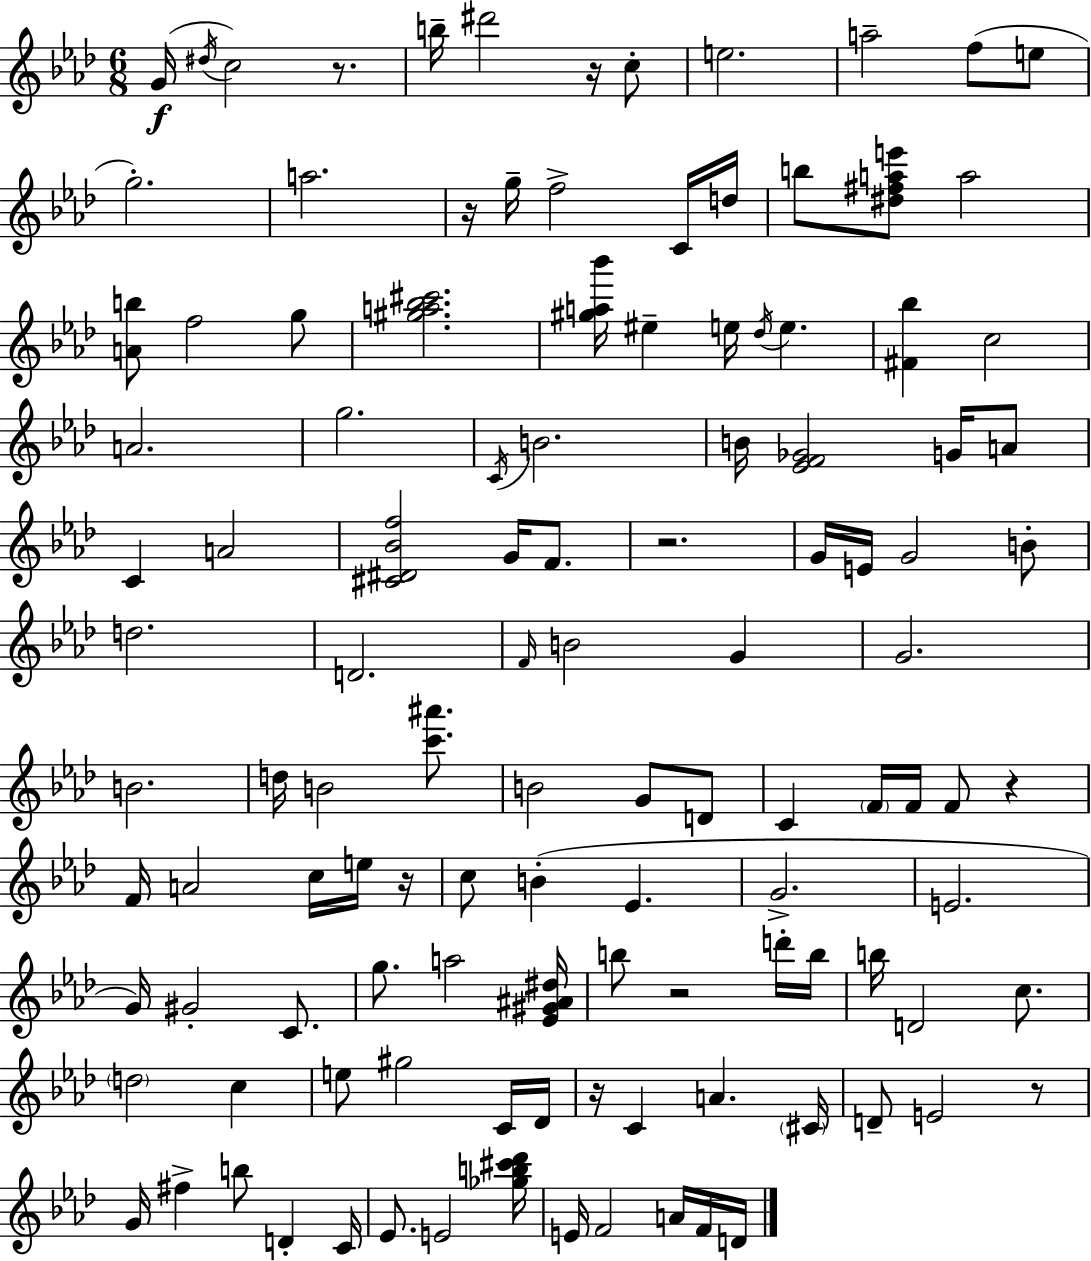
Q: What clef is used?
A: treble